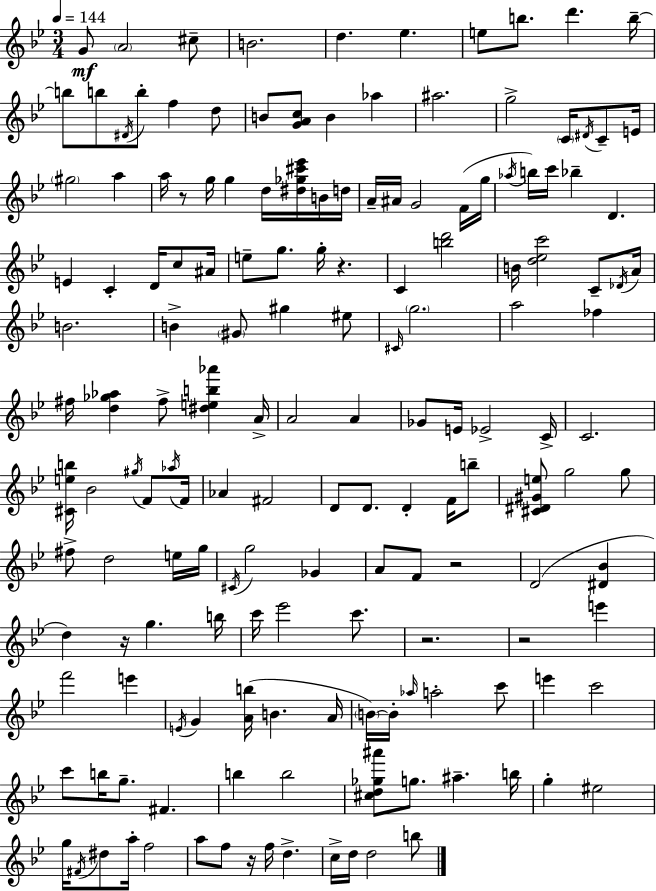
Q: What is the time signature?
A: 3/4